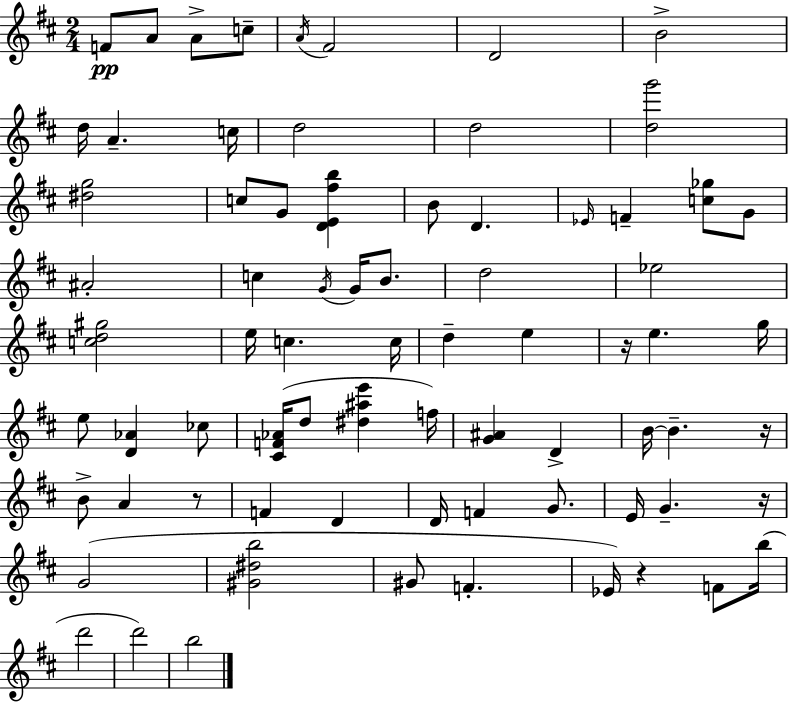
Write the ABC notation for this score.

X:1
T:
M:2/4
L:1/8
K:D
!pp!=F A !accent!A !tenuto!=c | {/A/2} F4 | D4 | !accent!B4 |
d/2 !tenuto!A3 =c/2 | d4 | d4 | [dg']4 |
[^dg]4 | =c G [DEfb]2 | B D3 | {_E/2} !tenuto!=F2 [=c_g] =G |
.^A4 | =c2 {/G/2} G/2 B3/2 | d4 | _e4 |
[=cd^g]4 | e/2 =c3 =c/2 | !tenuto!d2 e2 | z/2 e3 g/2 |
e [D_A]2 _c | ([C=F_A]/2 d [^d^ae']2 =f/2) | [G^A]2 !accent!D2 | B/2- !tenuto!B3 z/2 |
!accent!B A2 z | =F2 D2 | D/2 =F2 G3/2 | E/2 !tenuto!G3 z/2 |
(G4 | [^G^db]4 | ^G .=F3 | _E/2) z2 =F (b/2 |
d'4 | d'4) | b4 |]